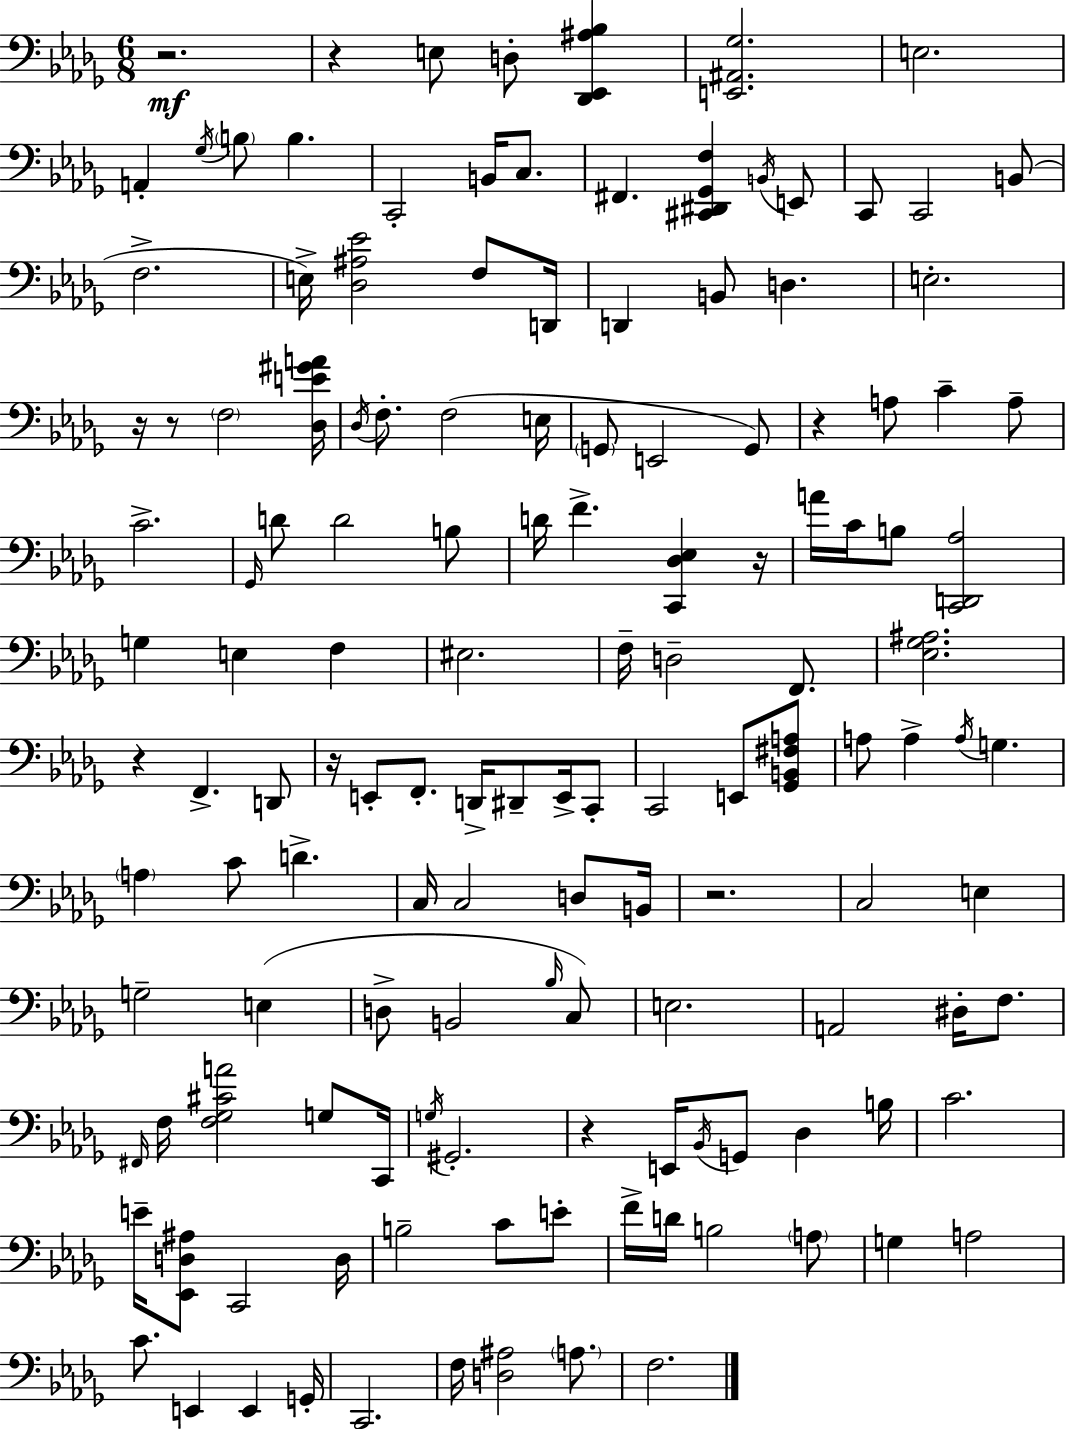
X:1
T:
M:6/8
L:1/8
K:Bbm clef=bass
!mf!z6 | z2 =E, .=D, [_D,,_E,,^A,B,]2 | [=E,,^A,,G,]6 | =E,6 |
.=A,,2 {/G,/2} =B, =B,3 | .C,,4 =B,,/2 C,3/2 | ^F,,3 [^C,,^D,,G,,=F,]2 {/=B,,/2} =E,, | C,, C,,4 (=B,, |
!accent!F,6 | !accent!=E,/2) [D,^A,_E]4 F, =D,,/2 | =D,,2 =B,, =D,3 | .=E,6 |
z/2 z F,4 [D,=E^G=A]/2 | {/D,/2} .F,3/2 (F,4 =E,/2 | =G,, =E,,4 =G,,) | z2 =A, !tenuto!C2 !tenuto!=A, |
!accent!C6 | {G,,/2} =D =D4 =B, | =D/2 !accent!F3 [C,,_D,E,]2 z/2 | =A/2 C/2 =B, [C,,=D,,_A,]4 |
=G,2 =E,2 F,2 | ^E,6 | !tenuto!F,/2 !tenuto!=D,4 F,,3/2 | [E,G,^A,]6 |
z2 !accent!F,,3 =D,, | z/2 .=E,, .F,,3/2 !accent!=D,,/2 !tenuto!^D,, !accent!=E,,/2 .C,, | C,,4 =E,, [G,,=B,,^F,=A,] | =A, !accent!=A,2 {/=A,/2} =G,3 |
=A,2 C !accent!=D3 | C,/2 C,4 =D, =B,,/2 | z6 | C,4 =E,2 |
!tenuto!=G,4 (=E,2 | !accent!=D, =B,,4 {_B,/2} C,) | =E,6 | =A,,4 .^D,/2 F,3/2 |
{^F,,/2} =F,/2 [=F,G,^C=A]4 =G, =C,,/2 | {/=G,/2} .^G,,6 | z2 =E,,/2 {/B,,/2} =G,, D,2 =B,/2 | C6 |
!tenuto!=E/2 [_E,,=D,^A,] C,,4 =D,/2 | !tenuto!=B,4 C .=E | !accent!F/2 =D/2 =B,4 =A, | =G,2 =A,4 |
C3/2 =E,,2 =E,,2 .=G,,/2 | C,,6 | F,/2 [=D,^A,]4 =A,3/2 | F,6 |]